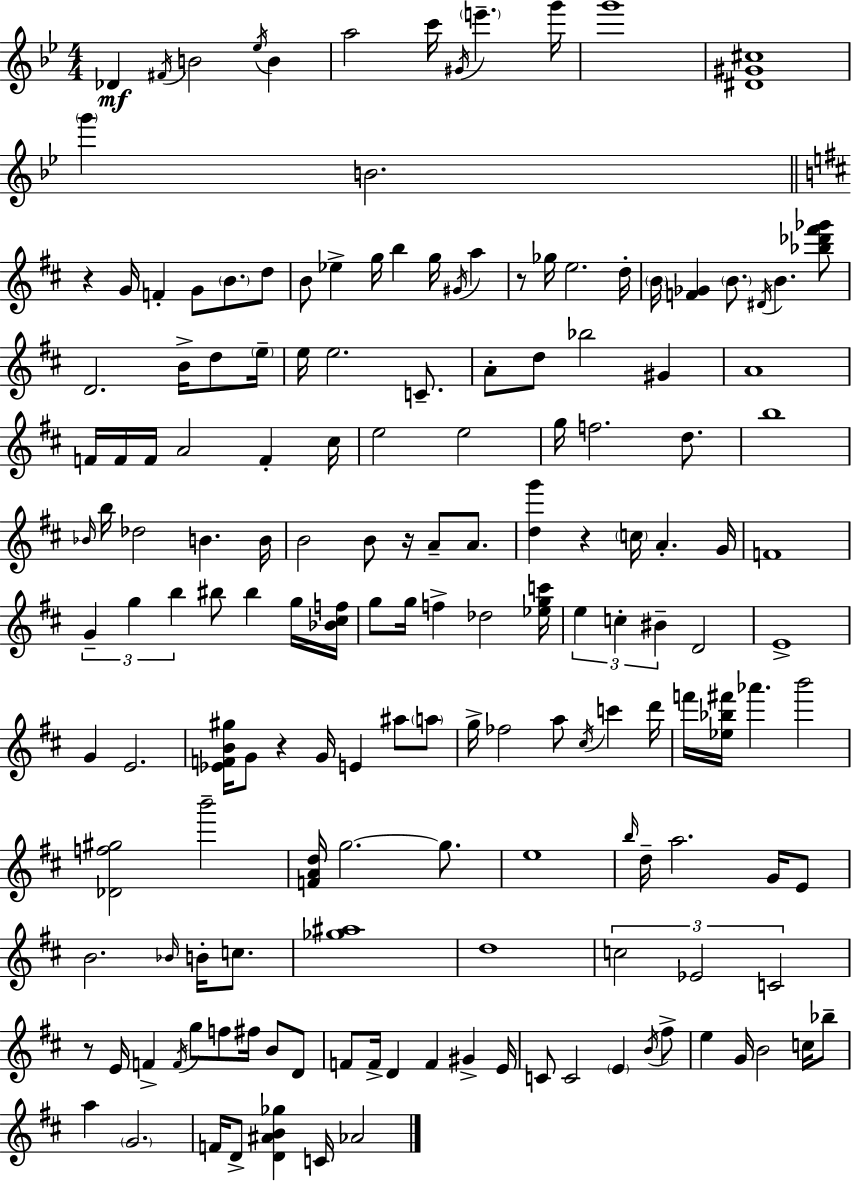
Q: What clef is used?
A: treble